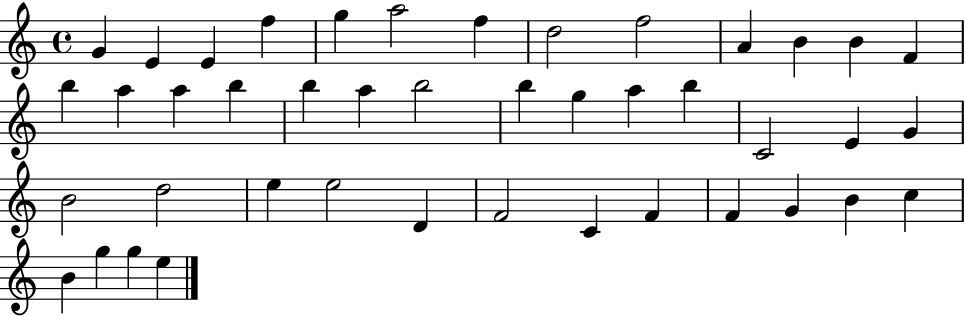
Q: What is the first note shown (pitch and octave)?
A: G4